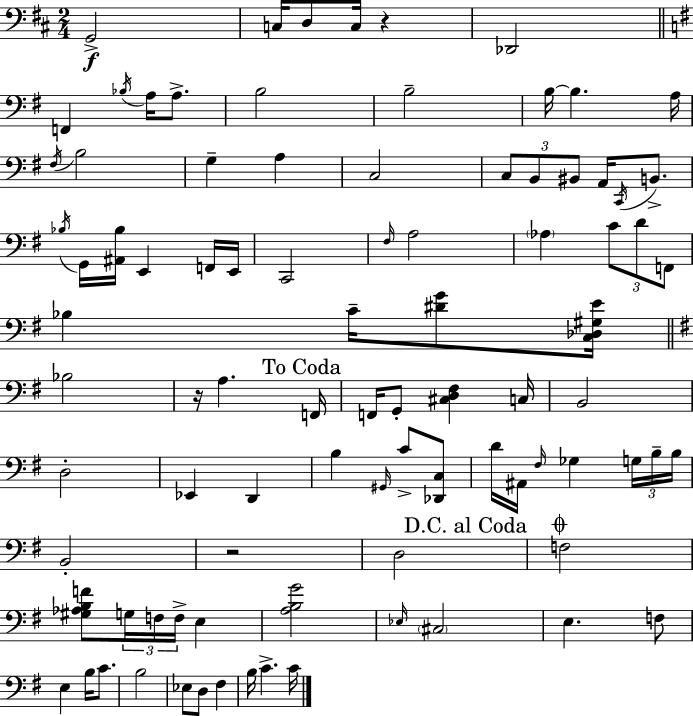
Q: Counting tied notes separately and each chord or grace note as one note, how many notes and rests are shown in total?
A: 90